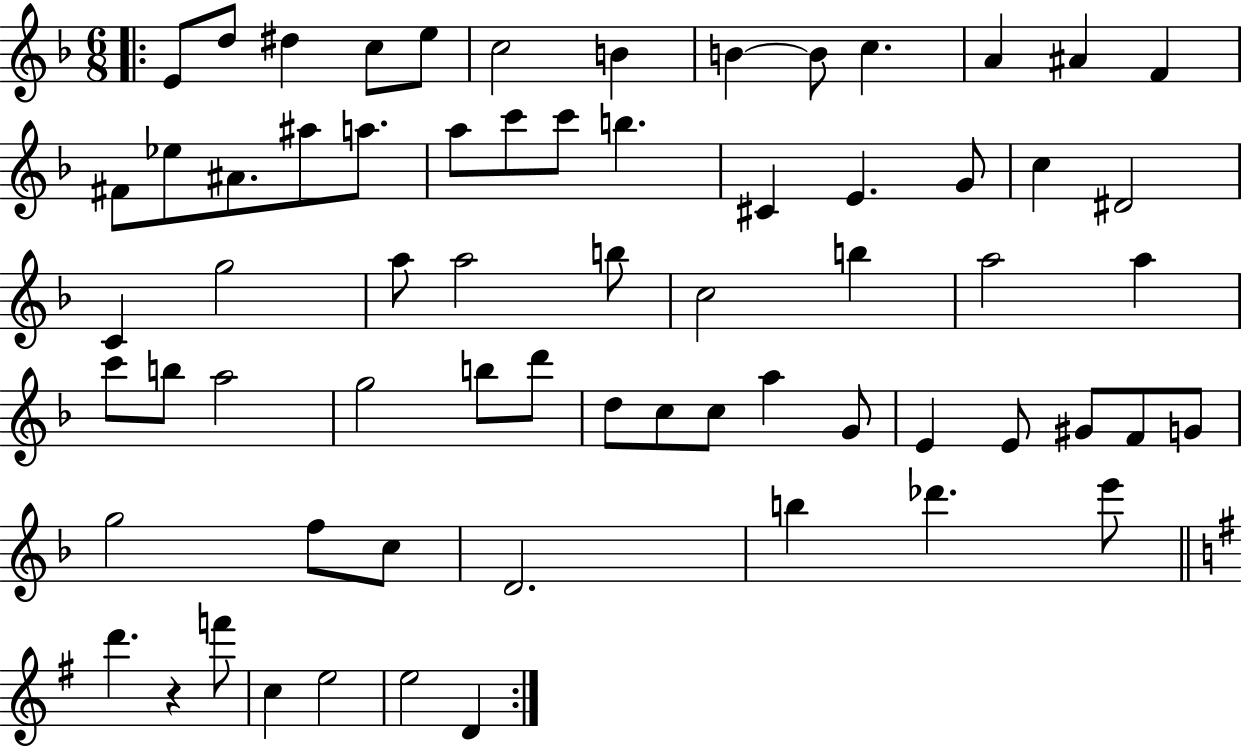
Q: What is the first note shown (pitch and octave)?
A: E4